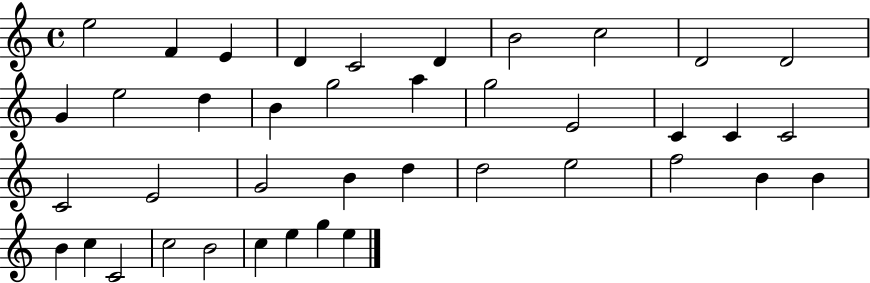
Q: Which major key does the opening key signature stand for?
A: C major